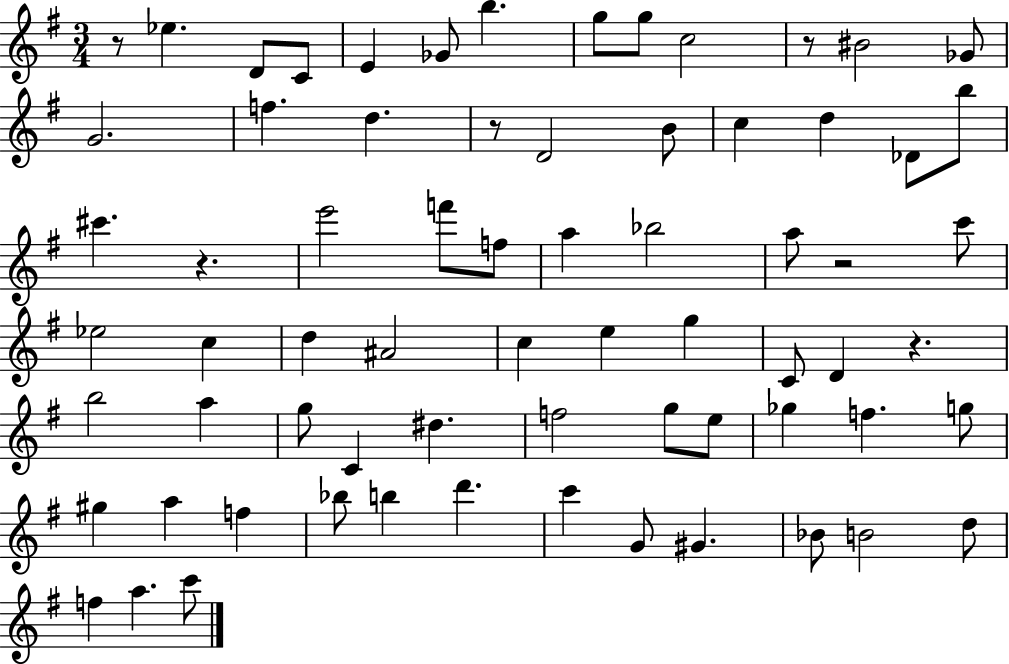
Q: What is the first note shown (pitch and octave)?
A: Eb5